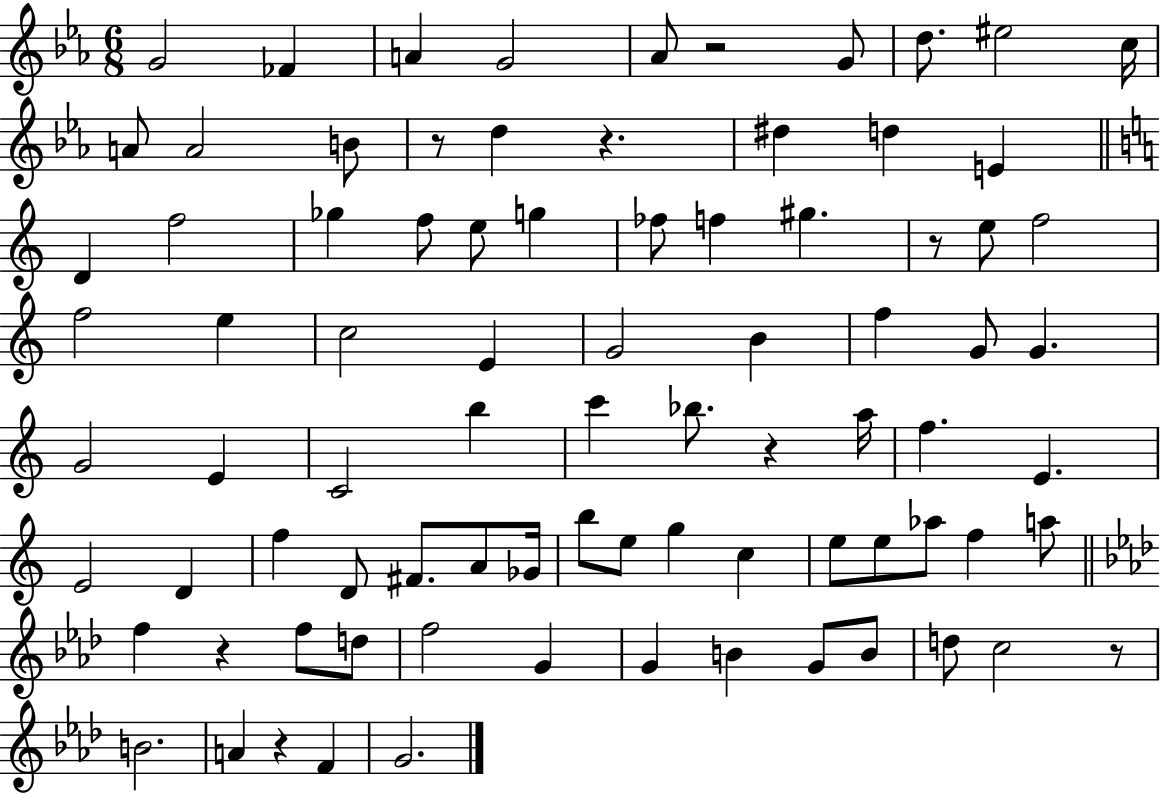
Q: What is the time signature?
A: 6/8